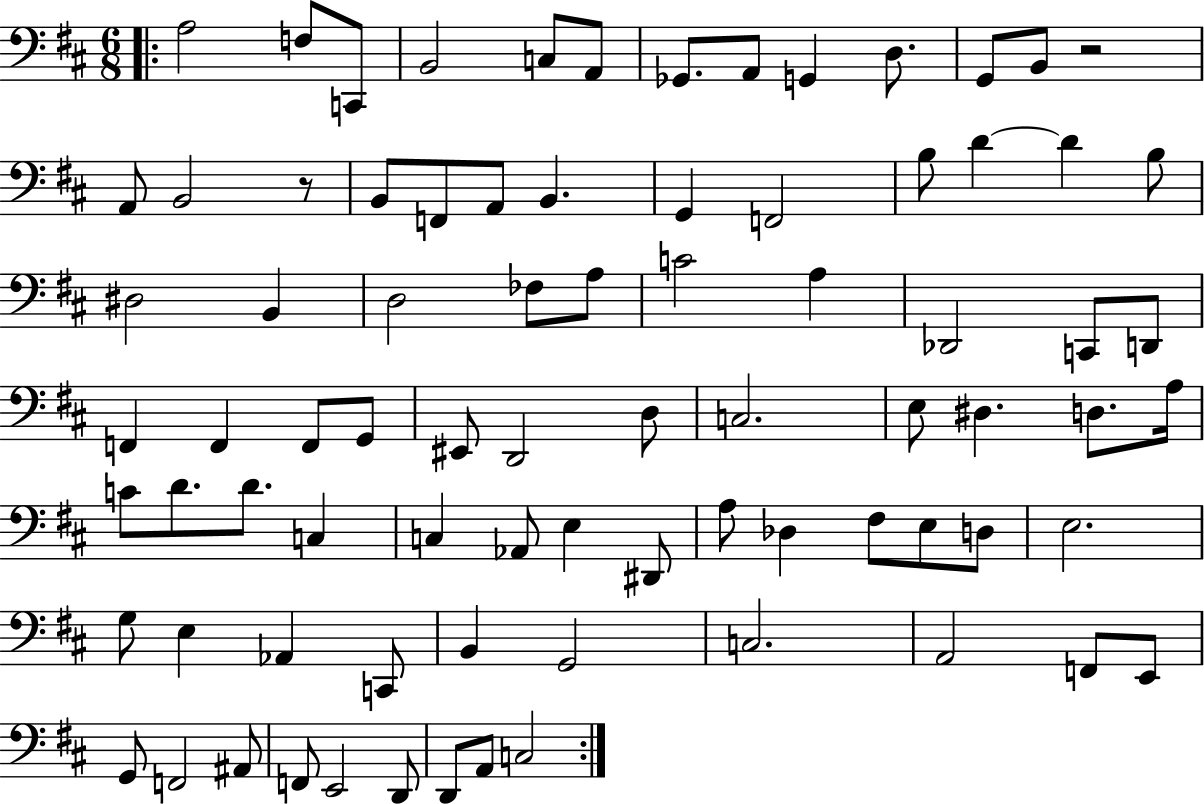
A3/h F3/e C2/e B2/h C3/e A2/e Gb2/e. A2/e G2/q D3/e. G2/e B2/e R/h A2/e B2/h R/e B2/e F2/e A2/e B2/q. G2/q F2/h B3/e D4/q D4/q B3/e D#3/h B2/q D3/h Fb3/e A3/e C4/h A3/q Db2/h C2/e D2/e F2/q F2/q F2/e G2/e E#2/e D2/h D3/e C3/h. E3/e D#3/q. D3/e. A3/s C4/e D4/e. D4/e. C3/q C3/q Ab2/e E3/q D#2/e A3/e Db3/q F#3/e E3/e D3/e E3/h. G3/e E3/q Ab2/q C2/e B2/q G2/h C3/h. A2/h F2/e E2/e G2/e F2/h A#2/e F2/e E2/h D2/e D2/e A2/e C3/h